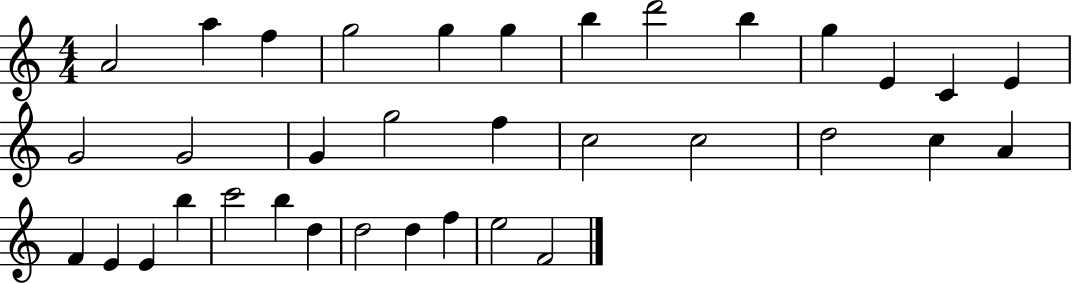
X:1
T:
M:4/4
L:1/8
K:C
A4 a2 f2 | g4 g2 g2 | b2 d'4 b2 | g2 E2 C2 E2 |
G4 G4 | G2 g4 f2 | c4 c4 | d4 c2 A2 |
F2 E2 E2 b2 | c'4 b2 d2 | d4 d2 f2 | e4 F4 |]